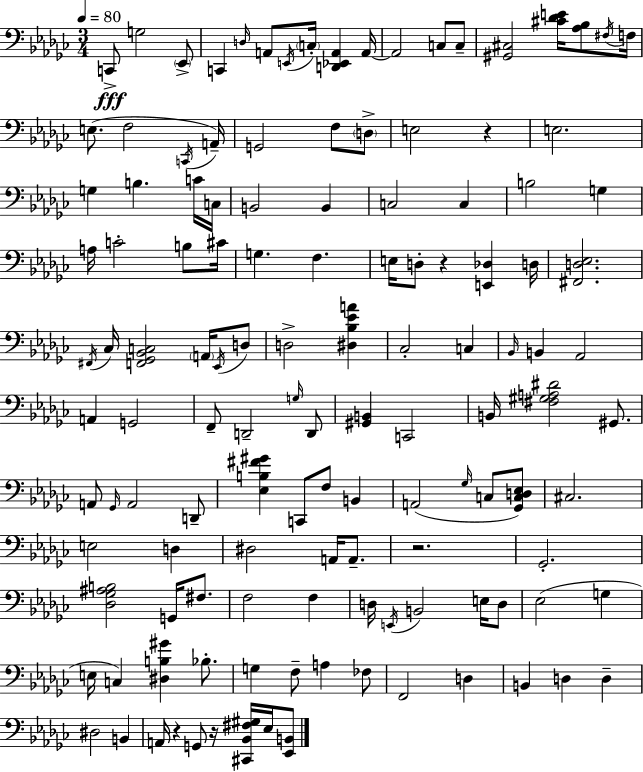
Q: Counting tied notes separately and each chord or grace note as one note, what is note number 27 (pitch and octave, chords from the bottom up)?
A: E3